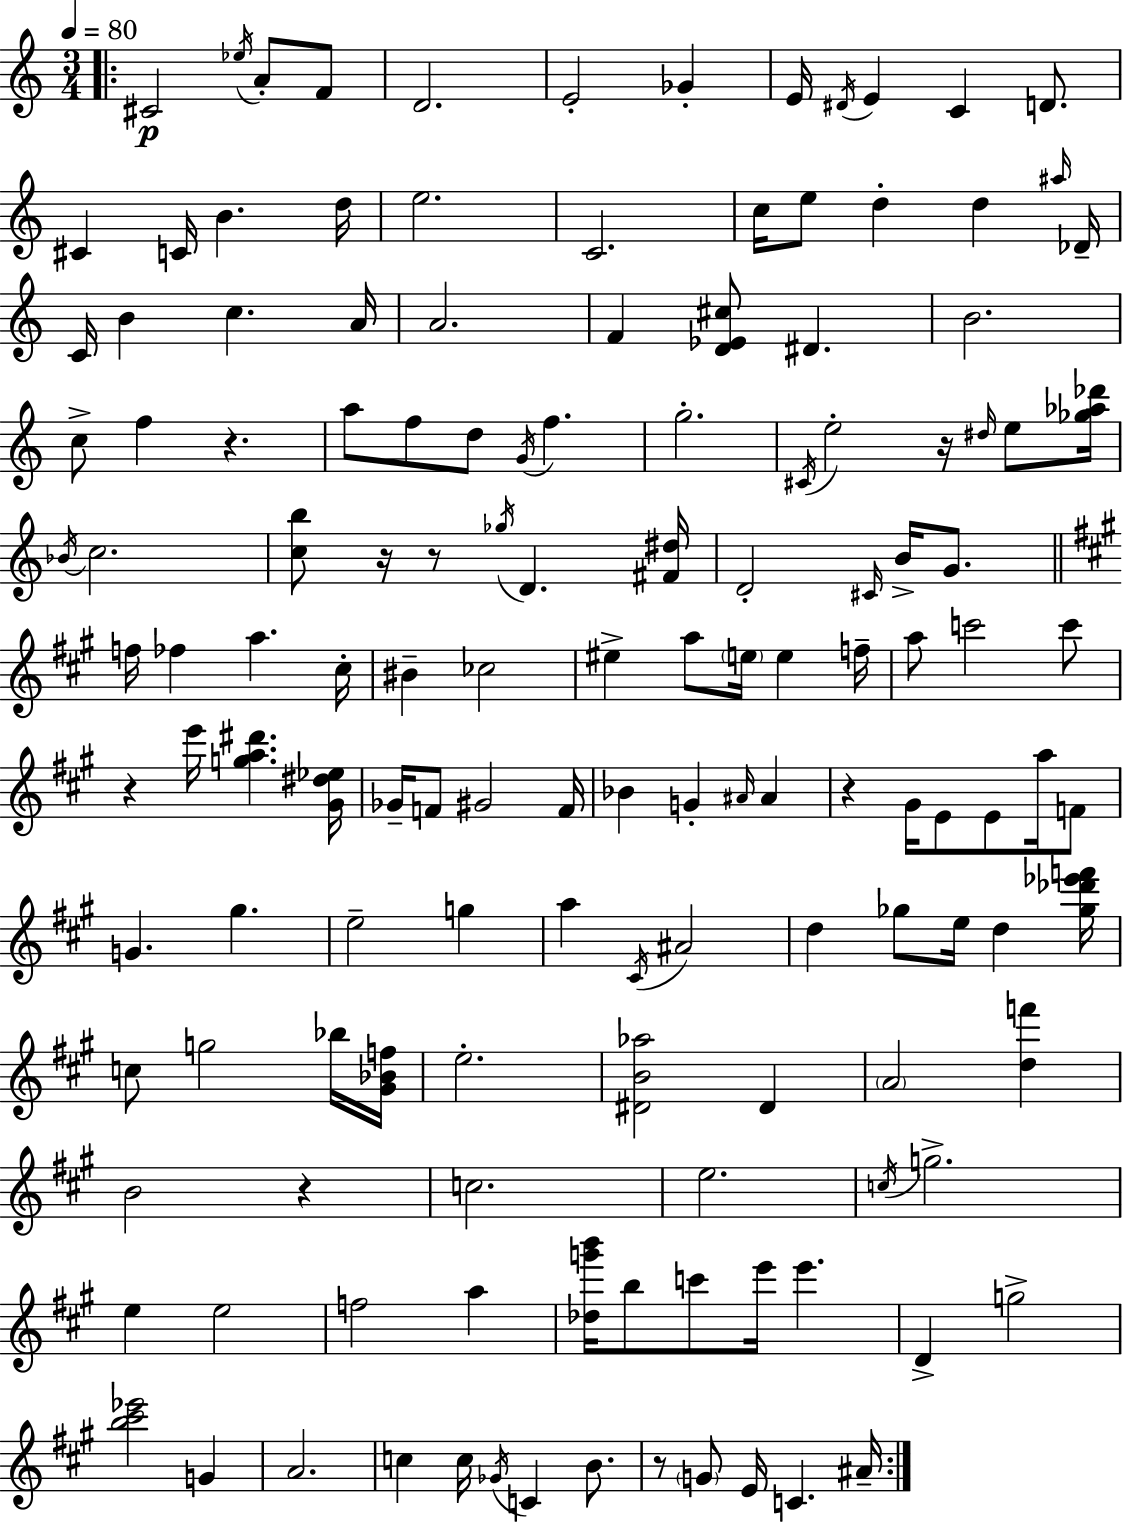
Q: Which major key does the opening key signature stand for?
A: C major